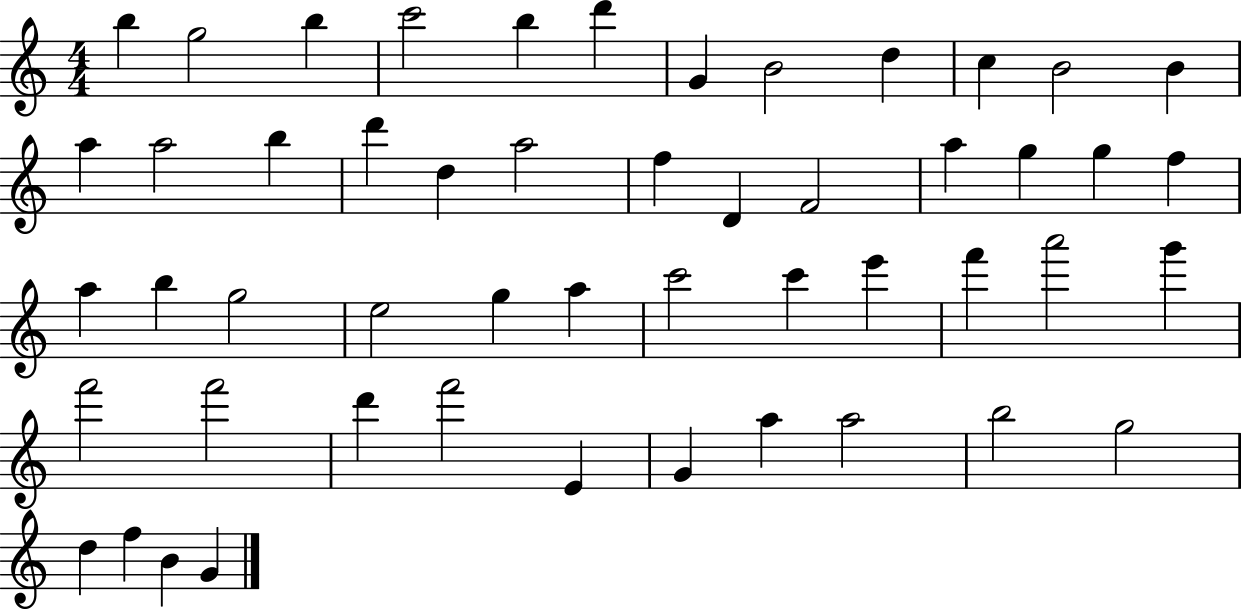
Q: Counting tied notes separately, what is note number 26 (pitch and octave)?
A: A5